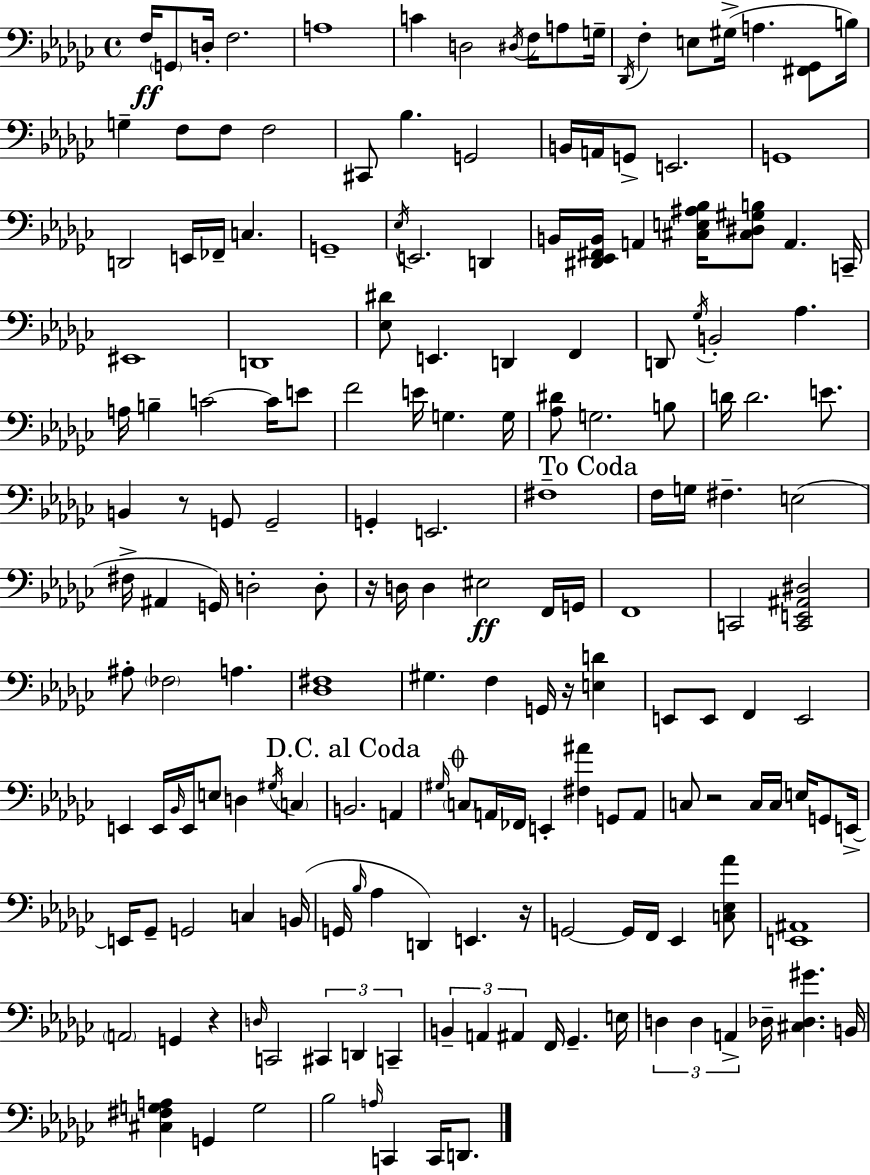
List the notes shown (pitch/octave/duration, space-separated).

F3/s G2/e D3/s F3/h. A3/w C4/q D3/h {D#3/s} F3/s A3/e G3/s {Db2/s} F3/q E3/e G#3/s A3/q. [F#2,Gb2]/e B3/s G3/q F3/e F3/e F3/h C#2/e Bb3/q. G2/h B2/s A2/s G2/e E2/h. G2/w D2/h E2/s Fb2/s C3/q. G2/w {Eb3/s} E2/h. D2/q B2/s [D#2,Eb2,F#2,B2]/s A2/q [C#3,E3,A#3,Bb3]/s [C#3,D#3,G#3,B3]/e A2/q. C2/s E#2/w D2/w [Eb3,D#4]/e E2/q. D2/q F2/q D2/e {Gb3/s} B2/h Ab3/q. A3/s B3/q C4/h C4/s E4/e F4/h E4/s G3/q. G3/s [Ab3,D#4]/e G3/h. B3/e D4/s D4/h. E4/e. B2/q R/e G2/e G2/h G2/q E2/h. F#3/w F3/s G3/s F#3/q. E3/h F#3/s A#2/q G2/s D3/h D3/e R/s D3/s D3/q E#3/h F2/s G2/s F2/w C2/h [C2,E2,A#2,D#3]/h A#3/e Fb3/h A3/q. [Db3,F#3]/w G#3/q. F3/q G2/s R/s [E3,D4]/q E2/e E2/e F2/q E2/h E2/q E2/s {Bb2/s} E2/s E3/e D3/q {G#3/s} C3/q B2/h. A2/q {G#3/s} C3/e A2/s Fb2/s E2/q [F#3,A#4]/q G2/e A2/e C3/e R/h C3/s C3/s E3/s G2/e E2/s E2/s Gb2/e G2/h C3/q B2/s G2/s {Bb3/s} Ab3/q D2/q E2/q. R/s G2/h G2/s F2/s Eb2/q [C3,Eb3,Ab4]/e [E2,A#2]/w A2/h G2/q R/q {D3/s} C2/h 3(C#2/q D2/q C2/q) 3(B2/q A2/q A#2/q) F2/s Gb2/q. E3/s 3(D3/q D3/q A2/q) Db3/s [C#3,Db3,G#4]/q. B2/s [C#3,F#3,G3,A3]/q G2/q G3/h Bb3/h {A3/s} C2/q C2/s D2/e.